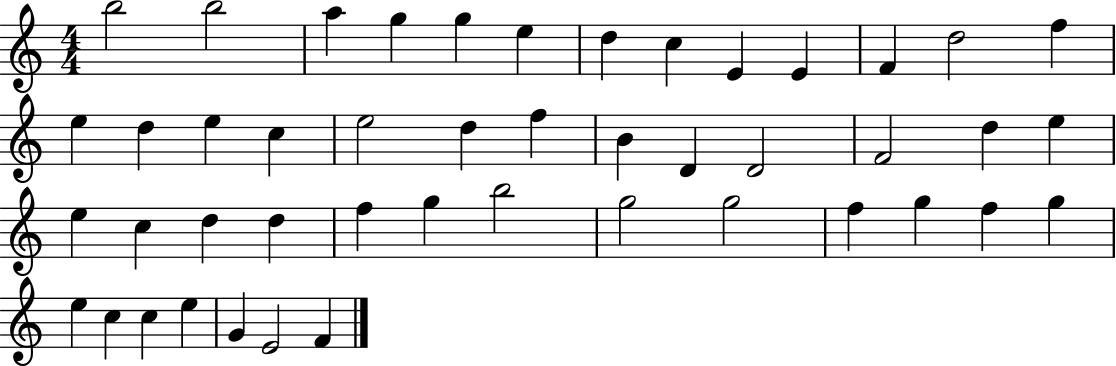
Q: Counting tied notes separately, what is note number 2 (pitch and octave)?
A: B5